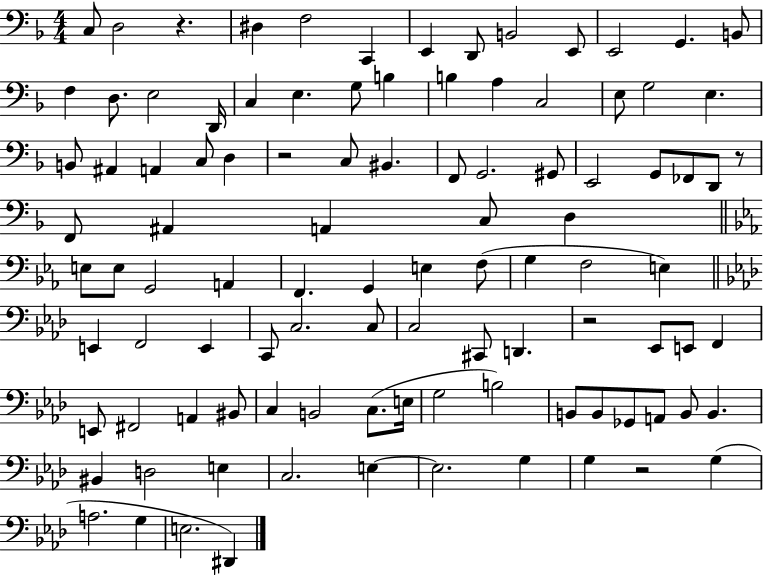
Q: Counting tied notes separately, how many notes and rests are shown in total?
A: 102